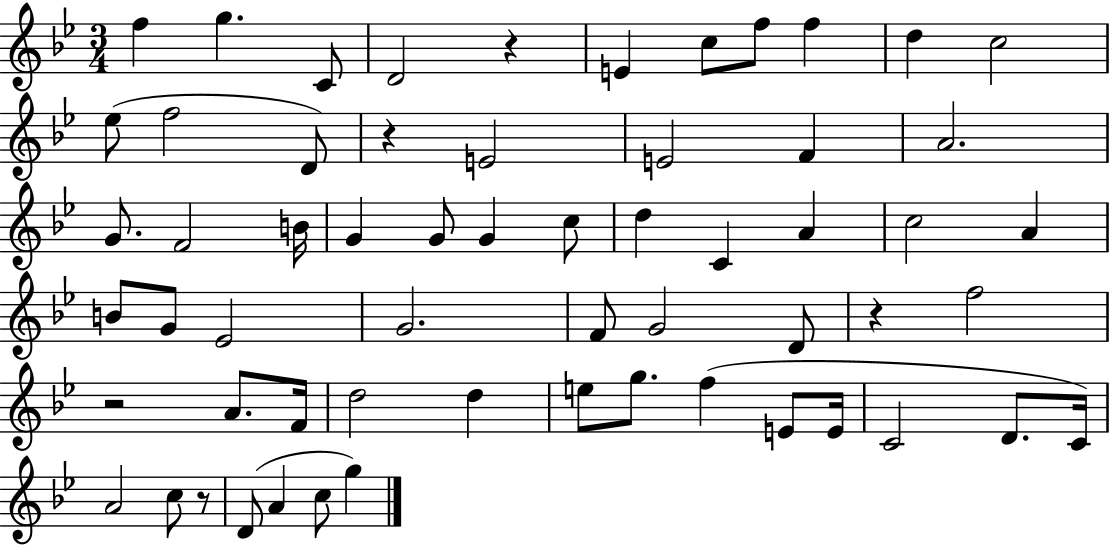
{
  \clef treble
  \numericTimeSignature
  \time 3/4
  \key bes \major
  f''4 g''4. c'8 | d'2 r4 | e'4 c''8 f''8 f''4 | d''4 c''2 | \break ees''8( f''2 d'8) | r4 e'2 | e'2 f'4 | a'2. | \break g'8. f'2 b'16 | g'4 g'8 g'4 c''8 | d''4 c'4 a'4 | c''2 a'4 | \break b'8 g'8 ees'2 | g'2. | f'8 g'2 d'8 | r4 f''2 | \break r2 a'8. f'16 | d''2 d''4 | e''8 g''8. f''4( e'8 e'16 | c'2 d'8. c'16) | \break a'2 c''8 r8 | d'8( a'4 c''8 g''4) | \bar "|."
}